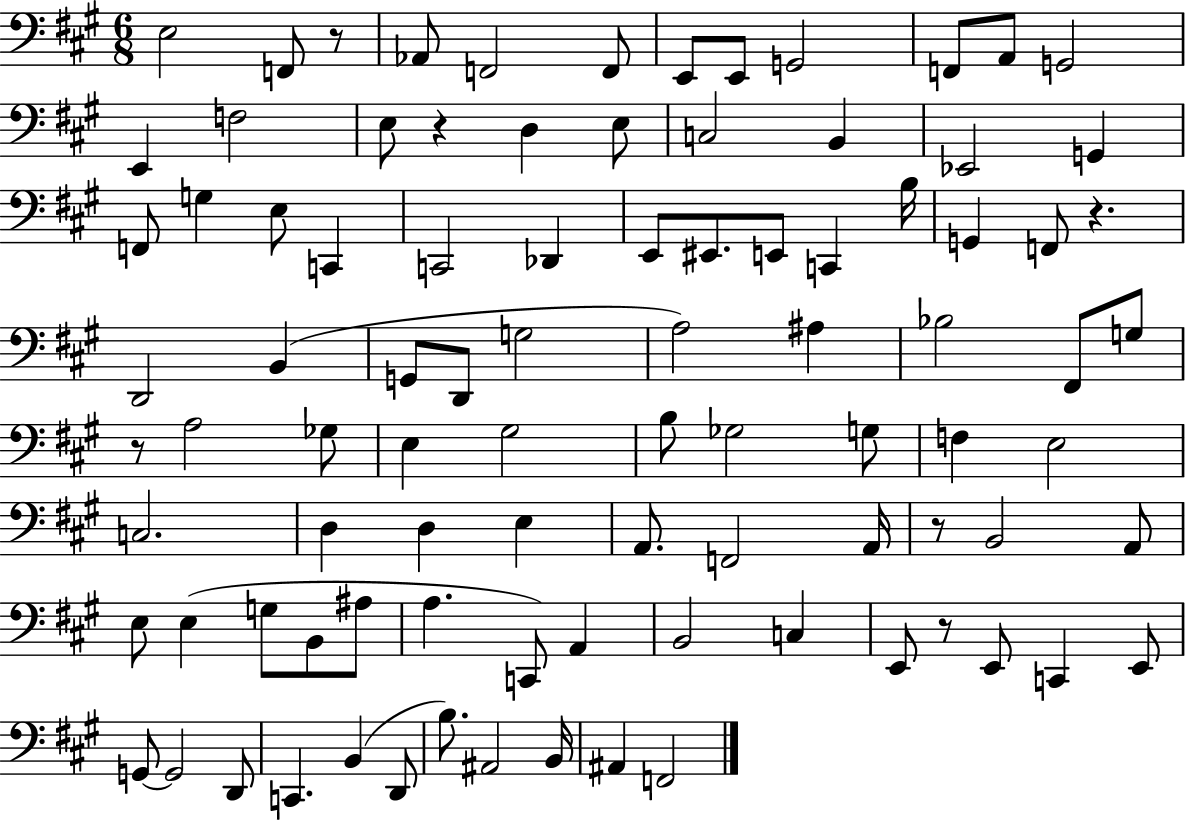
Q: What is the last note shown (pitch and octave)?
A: F2